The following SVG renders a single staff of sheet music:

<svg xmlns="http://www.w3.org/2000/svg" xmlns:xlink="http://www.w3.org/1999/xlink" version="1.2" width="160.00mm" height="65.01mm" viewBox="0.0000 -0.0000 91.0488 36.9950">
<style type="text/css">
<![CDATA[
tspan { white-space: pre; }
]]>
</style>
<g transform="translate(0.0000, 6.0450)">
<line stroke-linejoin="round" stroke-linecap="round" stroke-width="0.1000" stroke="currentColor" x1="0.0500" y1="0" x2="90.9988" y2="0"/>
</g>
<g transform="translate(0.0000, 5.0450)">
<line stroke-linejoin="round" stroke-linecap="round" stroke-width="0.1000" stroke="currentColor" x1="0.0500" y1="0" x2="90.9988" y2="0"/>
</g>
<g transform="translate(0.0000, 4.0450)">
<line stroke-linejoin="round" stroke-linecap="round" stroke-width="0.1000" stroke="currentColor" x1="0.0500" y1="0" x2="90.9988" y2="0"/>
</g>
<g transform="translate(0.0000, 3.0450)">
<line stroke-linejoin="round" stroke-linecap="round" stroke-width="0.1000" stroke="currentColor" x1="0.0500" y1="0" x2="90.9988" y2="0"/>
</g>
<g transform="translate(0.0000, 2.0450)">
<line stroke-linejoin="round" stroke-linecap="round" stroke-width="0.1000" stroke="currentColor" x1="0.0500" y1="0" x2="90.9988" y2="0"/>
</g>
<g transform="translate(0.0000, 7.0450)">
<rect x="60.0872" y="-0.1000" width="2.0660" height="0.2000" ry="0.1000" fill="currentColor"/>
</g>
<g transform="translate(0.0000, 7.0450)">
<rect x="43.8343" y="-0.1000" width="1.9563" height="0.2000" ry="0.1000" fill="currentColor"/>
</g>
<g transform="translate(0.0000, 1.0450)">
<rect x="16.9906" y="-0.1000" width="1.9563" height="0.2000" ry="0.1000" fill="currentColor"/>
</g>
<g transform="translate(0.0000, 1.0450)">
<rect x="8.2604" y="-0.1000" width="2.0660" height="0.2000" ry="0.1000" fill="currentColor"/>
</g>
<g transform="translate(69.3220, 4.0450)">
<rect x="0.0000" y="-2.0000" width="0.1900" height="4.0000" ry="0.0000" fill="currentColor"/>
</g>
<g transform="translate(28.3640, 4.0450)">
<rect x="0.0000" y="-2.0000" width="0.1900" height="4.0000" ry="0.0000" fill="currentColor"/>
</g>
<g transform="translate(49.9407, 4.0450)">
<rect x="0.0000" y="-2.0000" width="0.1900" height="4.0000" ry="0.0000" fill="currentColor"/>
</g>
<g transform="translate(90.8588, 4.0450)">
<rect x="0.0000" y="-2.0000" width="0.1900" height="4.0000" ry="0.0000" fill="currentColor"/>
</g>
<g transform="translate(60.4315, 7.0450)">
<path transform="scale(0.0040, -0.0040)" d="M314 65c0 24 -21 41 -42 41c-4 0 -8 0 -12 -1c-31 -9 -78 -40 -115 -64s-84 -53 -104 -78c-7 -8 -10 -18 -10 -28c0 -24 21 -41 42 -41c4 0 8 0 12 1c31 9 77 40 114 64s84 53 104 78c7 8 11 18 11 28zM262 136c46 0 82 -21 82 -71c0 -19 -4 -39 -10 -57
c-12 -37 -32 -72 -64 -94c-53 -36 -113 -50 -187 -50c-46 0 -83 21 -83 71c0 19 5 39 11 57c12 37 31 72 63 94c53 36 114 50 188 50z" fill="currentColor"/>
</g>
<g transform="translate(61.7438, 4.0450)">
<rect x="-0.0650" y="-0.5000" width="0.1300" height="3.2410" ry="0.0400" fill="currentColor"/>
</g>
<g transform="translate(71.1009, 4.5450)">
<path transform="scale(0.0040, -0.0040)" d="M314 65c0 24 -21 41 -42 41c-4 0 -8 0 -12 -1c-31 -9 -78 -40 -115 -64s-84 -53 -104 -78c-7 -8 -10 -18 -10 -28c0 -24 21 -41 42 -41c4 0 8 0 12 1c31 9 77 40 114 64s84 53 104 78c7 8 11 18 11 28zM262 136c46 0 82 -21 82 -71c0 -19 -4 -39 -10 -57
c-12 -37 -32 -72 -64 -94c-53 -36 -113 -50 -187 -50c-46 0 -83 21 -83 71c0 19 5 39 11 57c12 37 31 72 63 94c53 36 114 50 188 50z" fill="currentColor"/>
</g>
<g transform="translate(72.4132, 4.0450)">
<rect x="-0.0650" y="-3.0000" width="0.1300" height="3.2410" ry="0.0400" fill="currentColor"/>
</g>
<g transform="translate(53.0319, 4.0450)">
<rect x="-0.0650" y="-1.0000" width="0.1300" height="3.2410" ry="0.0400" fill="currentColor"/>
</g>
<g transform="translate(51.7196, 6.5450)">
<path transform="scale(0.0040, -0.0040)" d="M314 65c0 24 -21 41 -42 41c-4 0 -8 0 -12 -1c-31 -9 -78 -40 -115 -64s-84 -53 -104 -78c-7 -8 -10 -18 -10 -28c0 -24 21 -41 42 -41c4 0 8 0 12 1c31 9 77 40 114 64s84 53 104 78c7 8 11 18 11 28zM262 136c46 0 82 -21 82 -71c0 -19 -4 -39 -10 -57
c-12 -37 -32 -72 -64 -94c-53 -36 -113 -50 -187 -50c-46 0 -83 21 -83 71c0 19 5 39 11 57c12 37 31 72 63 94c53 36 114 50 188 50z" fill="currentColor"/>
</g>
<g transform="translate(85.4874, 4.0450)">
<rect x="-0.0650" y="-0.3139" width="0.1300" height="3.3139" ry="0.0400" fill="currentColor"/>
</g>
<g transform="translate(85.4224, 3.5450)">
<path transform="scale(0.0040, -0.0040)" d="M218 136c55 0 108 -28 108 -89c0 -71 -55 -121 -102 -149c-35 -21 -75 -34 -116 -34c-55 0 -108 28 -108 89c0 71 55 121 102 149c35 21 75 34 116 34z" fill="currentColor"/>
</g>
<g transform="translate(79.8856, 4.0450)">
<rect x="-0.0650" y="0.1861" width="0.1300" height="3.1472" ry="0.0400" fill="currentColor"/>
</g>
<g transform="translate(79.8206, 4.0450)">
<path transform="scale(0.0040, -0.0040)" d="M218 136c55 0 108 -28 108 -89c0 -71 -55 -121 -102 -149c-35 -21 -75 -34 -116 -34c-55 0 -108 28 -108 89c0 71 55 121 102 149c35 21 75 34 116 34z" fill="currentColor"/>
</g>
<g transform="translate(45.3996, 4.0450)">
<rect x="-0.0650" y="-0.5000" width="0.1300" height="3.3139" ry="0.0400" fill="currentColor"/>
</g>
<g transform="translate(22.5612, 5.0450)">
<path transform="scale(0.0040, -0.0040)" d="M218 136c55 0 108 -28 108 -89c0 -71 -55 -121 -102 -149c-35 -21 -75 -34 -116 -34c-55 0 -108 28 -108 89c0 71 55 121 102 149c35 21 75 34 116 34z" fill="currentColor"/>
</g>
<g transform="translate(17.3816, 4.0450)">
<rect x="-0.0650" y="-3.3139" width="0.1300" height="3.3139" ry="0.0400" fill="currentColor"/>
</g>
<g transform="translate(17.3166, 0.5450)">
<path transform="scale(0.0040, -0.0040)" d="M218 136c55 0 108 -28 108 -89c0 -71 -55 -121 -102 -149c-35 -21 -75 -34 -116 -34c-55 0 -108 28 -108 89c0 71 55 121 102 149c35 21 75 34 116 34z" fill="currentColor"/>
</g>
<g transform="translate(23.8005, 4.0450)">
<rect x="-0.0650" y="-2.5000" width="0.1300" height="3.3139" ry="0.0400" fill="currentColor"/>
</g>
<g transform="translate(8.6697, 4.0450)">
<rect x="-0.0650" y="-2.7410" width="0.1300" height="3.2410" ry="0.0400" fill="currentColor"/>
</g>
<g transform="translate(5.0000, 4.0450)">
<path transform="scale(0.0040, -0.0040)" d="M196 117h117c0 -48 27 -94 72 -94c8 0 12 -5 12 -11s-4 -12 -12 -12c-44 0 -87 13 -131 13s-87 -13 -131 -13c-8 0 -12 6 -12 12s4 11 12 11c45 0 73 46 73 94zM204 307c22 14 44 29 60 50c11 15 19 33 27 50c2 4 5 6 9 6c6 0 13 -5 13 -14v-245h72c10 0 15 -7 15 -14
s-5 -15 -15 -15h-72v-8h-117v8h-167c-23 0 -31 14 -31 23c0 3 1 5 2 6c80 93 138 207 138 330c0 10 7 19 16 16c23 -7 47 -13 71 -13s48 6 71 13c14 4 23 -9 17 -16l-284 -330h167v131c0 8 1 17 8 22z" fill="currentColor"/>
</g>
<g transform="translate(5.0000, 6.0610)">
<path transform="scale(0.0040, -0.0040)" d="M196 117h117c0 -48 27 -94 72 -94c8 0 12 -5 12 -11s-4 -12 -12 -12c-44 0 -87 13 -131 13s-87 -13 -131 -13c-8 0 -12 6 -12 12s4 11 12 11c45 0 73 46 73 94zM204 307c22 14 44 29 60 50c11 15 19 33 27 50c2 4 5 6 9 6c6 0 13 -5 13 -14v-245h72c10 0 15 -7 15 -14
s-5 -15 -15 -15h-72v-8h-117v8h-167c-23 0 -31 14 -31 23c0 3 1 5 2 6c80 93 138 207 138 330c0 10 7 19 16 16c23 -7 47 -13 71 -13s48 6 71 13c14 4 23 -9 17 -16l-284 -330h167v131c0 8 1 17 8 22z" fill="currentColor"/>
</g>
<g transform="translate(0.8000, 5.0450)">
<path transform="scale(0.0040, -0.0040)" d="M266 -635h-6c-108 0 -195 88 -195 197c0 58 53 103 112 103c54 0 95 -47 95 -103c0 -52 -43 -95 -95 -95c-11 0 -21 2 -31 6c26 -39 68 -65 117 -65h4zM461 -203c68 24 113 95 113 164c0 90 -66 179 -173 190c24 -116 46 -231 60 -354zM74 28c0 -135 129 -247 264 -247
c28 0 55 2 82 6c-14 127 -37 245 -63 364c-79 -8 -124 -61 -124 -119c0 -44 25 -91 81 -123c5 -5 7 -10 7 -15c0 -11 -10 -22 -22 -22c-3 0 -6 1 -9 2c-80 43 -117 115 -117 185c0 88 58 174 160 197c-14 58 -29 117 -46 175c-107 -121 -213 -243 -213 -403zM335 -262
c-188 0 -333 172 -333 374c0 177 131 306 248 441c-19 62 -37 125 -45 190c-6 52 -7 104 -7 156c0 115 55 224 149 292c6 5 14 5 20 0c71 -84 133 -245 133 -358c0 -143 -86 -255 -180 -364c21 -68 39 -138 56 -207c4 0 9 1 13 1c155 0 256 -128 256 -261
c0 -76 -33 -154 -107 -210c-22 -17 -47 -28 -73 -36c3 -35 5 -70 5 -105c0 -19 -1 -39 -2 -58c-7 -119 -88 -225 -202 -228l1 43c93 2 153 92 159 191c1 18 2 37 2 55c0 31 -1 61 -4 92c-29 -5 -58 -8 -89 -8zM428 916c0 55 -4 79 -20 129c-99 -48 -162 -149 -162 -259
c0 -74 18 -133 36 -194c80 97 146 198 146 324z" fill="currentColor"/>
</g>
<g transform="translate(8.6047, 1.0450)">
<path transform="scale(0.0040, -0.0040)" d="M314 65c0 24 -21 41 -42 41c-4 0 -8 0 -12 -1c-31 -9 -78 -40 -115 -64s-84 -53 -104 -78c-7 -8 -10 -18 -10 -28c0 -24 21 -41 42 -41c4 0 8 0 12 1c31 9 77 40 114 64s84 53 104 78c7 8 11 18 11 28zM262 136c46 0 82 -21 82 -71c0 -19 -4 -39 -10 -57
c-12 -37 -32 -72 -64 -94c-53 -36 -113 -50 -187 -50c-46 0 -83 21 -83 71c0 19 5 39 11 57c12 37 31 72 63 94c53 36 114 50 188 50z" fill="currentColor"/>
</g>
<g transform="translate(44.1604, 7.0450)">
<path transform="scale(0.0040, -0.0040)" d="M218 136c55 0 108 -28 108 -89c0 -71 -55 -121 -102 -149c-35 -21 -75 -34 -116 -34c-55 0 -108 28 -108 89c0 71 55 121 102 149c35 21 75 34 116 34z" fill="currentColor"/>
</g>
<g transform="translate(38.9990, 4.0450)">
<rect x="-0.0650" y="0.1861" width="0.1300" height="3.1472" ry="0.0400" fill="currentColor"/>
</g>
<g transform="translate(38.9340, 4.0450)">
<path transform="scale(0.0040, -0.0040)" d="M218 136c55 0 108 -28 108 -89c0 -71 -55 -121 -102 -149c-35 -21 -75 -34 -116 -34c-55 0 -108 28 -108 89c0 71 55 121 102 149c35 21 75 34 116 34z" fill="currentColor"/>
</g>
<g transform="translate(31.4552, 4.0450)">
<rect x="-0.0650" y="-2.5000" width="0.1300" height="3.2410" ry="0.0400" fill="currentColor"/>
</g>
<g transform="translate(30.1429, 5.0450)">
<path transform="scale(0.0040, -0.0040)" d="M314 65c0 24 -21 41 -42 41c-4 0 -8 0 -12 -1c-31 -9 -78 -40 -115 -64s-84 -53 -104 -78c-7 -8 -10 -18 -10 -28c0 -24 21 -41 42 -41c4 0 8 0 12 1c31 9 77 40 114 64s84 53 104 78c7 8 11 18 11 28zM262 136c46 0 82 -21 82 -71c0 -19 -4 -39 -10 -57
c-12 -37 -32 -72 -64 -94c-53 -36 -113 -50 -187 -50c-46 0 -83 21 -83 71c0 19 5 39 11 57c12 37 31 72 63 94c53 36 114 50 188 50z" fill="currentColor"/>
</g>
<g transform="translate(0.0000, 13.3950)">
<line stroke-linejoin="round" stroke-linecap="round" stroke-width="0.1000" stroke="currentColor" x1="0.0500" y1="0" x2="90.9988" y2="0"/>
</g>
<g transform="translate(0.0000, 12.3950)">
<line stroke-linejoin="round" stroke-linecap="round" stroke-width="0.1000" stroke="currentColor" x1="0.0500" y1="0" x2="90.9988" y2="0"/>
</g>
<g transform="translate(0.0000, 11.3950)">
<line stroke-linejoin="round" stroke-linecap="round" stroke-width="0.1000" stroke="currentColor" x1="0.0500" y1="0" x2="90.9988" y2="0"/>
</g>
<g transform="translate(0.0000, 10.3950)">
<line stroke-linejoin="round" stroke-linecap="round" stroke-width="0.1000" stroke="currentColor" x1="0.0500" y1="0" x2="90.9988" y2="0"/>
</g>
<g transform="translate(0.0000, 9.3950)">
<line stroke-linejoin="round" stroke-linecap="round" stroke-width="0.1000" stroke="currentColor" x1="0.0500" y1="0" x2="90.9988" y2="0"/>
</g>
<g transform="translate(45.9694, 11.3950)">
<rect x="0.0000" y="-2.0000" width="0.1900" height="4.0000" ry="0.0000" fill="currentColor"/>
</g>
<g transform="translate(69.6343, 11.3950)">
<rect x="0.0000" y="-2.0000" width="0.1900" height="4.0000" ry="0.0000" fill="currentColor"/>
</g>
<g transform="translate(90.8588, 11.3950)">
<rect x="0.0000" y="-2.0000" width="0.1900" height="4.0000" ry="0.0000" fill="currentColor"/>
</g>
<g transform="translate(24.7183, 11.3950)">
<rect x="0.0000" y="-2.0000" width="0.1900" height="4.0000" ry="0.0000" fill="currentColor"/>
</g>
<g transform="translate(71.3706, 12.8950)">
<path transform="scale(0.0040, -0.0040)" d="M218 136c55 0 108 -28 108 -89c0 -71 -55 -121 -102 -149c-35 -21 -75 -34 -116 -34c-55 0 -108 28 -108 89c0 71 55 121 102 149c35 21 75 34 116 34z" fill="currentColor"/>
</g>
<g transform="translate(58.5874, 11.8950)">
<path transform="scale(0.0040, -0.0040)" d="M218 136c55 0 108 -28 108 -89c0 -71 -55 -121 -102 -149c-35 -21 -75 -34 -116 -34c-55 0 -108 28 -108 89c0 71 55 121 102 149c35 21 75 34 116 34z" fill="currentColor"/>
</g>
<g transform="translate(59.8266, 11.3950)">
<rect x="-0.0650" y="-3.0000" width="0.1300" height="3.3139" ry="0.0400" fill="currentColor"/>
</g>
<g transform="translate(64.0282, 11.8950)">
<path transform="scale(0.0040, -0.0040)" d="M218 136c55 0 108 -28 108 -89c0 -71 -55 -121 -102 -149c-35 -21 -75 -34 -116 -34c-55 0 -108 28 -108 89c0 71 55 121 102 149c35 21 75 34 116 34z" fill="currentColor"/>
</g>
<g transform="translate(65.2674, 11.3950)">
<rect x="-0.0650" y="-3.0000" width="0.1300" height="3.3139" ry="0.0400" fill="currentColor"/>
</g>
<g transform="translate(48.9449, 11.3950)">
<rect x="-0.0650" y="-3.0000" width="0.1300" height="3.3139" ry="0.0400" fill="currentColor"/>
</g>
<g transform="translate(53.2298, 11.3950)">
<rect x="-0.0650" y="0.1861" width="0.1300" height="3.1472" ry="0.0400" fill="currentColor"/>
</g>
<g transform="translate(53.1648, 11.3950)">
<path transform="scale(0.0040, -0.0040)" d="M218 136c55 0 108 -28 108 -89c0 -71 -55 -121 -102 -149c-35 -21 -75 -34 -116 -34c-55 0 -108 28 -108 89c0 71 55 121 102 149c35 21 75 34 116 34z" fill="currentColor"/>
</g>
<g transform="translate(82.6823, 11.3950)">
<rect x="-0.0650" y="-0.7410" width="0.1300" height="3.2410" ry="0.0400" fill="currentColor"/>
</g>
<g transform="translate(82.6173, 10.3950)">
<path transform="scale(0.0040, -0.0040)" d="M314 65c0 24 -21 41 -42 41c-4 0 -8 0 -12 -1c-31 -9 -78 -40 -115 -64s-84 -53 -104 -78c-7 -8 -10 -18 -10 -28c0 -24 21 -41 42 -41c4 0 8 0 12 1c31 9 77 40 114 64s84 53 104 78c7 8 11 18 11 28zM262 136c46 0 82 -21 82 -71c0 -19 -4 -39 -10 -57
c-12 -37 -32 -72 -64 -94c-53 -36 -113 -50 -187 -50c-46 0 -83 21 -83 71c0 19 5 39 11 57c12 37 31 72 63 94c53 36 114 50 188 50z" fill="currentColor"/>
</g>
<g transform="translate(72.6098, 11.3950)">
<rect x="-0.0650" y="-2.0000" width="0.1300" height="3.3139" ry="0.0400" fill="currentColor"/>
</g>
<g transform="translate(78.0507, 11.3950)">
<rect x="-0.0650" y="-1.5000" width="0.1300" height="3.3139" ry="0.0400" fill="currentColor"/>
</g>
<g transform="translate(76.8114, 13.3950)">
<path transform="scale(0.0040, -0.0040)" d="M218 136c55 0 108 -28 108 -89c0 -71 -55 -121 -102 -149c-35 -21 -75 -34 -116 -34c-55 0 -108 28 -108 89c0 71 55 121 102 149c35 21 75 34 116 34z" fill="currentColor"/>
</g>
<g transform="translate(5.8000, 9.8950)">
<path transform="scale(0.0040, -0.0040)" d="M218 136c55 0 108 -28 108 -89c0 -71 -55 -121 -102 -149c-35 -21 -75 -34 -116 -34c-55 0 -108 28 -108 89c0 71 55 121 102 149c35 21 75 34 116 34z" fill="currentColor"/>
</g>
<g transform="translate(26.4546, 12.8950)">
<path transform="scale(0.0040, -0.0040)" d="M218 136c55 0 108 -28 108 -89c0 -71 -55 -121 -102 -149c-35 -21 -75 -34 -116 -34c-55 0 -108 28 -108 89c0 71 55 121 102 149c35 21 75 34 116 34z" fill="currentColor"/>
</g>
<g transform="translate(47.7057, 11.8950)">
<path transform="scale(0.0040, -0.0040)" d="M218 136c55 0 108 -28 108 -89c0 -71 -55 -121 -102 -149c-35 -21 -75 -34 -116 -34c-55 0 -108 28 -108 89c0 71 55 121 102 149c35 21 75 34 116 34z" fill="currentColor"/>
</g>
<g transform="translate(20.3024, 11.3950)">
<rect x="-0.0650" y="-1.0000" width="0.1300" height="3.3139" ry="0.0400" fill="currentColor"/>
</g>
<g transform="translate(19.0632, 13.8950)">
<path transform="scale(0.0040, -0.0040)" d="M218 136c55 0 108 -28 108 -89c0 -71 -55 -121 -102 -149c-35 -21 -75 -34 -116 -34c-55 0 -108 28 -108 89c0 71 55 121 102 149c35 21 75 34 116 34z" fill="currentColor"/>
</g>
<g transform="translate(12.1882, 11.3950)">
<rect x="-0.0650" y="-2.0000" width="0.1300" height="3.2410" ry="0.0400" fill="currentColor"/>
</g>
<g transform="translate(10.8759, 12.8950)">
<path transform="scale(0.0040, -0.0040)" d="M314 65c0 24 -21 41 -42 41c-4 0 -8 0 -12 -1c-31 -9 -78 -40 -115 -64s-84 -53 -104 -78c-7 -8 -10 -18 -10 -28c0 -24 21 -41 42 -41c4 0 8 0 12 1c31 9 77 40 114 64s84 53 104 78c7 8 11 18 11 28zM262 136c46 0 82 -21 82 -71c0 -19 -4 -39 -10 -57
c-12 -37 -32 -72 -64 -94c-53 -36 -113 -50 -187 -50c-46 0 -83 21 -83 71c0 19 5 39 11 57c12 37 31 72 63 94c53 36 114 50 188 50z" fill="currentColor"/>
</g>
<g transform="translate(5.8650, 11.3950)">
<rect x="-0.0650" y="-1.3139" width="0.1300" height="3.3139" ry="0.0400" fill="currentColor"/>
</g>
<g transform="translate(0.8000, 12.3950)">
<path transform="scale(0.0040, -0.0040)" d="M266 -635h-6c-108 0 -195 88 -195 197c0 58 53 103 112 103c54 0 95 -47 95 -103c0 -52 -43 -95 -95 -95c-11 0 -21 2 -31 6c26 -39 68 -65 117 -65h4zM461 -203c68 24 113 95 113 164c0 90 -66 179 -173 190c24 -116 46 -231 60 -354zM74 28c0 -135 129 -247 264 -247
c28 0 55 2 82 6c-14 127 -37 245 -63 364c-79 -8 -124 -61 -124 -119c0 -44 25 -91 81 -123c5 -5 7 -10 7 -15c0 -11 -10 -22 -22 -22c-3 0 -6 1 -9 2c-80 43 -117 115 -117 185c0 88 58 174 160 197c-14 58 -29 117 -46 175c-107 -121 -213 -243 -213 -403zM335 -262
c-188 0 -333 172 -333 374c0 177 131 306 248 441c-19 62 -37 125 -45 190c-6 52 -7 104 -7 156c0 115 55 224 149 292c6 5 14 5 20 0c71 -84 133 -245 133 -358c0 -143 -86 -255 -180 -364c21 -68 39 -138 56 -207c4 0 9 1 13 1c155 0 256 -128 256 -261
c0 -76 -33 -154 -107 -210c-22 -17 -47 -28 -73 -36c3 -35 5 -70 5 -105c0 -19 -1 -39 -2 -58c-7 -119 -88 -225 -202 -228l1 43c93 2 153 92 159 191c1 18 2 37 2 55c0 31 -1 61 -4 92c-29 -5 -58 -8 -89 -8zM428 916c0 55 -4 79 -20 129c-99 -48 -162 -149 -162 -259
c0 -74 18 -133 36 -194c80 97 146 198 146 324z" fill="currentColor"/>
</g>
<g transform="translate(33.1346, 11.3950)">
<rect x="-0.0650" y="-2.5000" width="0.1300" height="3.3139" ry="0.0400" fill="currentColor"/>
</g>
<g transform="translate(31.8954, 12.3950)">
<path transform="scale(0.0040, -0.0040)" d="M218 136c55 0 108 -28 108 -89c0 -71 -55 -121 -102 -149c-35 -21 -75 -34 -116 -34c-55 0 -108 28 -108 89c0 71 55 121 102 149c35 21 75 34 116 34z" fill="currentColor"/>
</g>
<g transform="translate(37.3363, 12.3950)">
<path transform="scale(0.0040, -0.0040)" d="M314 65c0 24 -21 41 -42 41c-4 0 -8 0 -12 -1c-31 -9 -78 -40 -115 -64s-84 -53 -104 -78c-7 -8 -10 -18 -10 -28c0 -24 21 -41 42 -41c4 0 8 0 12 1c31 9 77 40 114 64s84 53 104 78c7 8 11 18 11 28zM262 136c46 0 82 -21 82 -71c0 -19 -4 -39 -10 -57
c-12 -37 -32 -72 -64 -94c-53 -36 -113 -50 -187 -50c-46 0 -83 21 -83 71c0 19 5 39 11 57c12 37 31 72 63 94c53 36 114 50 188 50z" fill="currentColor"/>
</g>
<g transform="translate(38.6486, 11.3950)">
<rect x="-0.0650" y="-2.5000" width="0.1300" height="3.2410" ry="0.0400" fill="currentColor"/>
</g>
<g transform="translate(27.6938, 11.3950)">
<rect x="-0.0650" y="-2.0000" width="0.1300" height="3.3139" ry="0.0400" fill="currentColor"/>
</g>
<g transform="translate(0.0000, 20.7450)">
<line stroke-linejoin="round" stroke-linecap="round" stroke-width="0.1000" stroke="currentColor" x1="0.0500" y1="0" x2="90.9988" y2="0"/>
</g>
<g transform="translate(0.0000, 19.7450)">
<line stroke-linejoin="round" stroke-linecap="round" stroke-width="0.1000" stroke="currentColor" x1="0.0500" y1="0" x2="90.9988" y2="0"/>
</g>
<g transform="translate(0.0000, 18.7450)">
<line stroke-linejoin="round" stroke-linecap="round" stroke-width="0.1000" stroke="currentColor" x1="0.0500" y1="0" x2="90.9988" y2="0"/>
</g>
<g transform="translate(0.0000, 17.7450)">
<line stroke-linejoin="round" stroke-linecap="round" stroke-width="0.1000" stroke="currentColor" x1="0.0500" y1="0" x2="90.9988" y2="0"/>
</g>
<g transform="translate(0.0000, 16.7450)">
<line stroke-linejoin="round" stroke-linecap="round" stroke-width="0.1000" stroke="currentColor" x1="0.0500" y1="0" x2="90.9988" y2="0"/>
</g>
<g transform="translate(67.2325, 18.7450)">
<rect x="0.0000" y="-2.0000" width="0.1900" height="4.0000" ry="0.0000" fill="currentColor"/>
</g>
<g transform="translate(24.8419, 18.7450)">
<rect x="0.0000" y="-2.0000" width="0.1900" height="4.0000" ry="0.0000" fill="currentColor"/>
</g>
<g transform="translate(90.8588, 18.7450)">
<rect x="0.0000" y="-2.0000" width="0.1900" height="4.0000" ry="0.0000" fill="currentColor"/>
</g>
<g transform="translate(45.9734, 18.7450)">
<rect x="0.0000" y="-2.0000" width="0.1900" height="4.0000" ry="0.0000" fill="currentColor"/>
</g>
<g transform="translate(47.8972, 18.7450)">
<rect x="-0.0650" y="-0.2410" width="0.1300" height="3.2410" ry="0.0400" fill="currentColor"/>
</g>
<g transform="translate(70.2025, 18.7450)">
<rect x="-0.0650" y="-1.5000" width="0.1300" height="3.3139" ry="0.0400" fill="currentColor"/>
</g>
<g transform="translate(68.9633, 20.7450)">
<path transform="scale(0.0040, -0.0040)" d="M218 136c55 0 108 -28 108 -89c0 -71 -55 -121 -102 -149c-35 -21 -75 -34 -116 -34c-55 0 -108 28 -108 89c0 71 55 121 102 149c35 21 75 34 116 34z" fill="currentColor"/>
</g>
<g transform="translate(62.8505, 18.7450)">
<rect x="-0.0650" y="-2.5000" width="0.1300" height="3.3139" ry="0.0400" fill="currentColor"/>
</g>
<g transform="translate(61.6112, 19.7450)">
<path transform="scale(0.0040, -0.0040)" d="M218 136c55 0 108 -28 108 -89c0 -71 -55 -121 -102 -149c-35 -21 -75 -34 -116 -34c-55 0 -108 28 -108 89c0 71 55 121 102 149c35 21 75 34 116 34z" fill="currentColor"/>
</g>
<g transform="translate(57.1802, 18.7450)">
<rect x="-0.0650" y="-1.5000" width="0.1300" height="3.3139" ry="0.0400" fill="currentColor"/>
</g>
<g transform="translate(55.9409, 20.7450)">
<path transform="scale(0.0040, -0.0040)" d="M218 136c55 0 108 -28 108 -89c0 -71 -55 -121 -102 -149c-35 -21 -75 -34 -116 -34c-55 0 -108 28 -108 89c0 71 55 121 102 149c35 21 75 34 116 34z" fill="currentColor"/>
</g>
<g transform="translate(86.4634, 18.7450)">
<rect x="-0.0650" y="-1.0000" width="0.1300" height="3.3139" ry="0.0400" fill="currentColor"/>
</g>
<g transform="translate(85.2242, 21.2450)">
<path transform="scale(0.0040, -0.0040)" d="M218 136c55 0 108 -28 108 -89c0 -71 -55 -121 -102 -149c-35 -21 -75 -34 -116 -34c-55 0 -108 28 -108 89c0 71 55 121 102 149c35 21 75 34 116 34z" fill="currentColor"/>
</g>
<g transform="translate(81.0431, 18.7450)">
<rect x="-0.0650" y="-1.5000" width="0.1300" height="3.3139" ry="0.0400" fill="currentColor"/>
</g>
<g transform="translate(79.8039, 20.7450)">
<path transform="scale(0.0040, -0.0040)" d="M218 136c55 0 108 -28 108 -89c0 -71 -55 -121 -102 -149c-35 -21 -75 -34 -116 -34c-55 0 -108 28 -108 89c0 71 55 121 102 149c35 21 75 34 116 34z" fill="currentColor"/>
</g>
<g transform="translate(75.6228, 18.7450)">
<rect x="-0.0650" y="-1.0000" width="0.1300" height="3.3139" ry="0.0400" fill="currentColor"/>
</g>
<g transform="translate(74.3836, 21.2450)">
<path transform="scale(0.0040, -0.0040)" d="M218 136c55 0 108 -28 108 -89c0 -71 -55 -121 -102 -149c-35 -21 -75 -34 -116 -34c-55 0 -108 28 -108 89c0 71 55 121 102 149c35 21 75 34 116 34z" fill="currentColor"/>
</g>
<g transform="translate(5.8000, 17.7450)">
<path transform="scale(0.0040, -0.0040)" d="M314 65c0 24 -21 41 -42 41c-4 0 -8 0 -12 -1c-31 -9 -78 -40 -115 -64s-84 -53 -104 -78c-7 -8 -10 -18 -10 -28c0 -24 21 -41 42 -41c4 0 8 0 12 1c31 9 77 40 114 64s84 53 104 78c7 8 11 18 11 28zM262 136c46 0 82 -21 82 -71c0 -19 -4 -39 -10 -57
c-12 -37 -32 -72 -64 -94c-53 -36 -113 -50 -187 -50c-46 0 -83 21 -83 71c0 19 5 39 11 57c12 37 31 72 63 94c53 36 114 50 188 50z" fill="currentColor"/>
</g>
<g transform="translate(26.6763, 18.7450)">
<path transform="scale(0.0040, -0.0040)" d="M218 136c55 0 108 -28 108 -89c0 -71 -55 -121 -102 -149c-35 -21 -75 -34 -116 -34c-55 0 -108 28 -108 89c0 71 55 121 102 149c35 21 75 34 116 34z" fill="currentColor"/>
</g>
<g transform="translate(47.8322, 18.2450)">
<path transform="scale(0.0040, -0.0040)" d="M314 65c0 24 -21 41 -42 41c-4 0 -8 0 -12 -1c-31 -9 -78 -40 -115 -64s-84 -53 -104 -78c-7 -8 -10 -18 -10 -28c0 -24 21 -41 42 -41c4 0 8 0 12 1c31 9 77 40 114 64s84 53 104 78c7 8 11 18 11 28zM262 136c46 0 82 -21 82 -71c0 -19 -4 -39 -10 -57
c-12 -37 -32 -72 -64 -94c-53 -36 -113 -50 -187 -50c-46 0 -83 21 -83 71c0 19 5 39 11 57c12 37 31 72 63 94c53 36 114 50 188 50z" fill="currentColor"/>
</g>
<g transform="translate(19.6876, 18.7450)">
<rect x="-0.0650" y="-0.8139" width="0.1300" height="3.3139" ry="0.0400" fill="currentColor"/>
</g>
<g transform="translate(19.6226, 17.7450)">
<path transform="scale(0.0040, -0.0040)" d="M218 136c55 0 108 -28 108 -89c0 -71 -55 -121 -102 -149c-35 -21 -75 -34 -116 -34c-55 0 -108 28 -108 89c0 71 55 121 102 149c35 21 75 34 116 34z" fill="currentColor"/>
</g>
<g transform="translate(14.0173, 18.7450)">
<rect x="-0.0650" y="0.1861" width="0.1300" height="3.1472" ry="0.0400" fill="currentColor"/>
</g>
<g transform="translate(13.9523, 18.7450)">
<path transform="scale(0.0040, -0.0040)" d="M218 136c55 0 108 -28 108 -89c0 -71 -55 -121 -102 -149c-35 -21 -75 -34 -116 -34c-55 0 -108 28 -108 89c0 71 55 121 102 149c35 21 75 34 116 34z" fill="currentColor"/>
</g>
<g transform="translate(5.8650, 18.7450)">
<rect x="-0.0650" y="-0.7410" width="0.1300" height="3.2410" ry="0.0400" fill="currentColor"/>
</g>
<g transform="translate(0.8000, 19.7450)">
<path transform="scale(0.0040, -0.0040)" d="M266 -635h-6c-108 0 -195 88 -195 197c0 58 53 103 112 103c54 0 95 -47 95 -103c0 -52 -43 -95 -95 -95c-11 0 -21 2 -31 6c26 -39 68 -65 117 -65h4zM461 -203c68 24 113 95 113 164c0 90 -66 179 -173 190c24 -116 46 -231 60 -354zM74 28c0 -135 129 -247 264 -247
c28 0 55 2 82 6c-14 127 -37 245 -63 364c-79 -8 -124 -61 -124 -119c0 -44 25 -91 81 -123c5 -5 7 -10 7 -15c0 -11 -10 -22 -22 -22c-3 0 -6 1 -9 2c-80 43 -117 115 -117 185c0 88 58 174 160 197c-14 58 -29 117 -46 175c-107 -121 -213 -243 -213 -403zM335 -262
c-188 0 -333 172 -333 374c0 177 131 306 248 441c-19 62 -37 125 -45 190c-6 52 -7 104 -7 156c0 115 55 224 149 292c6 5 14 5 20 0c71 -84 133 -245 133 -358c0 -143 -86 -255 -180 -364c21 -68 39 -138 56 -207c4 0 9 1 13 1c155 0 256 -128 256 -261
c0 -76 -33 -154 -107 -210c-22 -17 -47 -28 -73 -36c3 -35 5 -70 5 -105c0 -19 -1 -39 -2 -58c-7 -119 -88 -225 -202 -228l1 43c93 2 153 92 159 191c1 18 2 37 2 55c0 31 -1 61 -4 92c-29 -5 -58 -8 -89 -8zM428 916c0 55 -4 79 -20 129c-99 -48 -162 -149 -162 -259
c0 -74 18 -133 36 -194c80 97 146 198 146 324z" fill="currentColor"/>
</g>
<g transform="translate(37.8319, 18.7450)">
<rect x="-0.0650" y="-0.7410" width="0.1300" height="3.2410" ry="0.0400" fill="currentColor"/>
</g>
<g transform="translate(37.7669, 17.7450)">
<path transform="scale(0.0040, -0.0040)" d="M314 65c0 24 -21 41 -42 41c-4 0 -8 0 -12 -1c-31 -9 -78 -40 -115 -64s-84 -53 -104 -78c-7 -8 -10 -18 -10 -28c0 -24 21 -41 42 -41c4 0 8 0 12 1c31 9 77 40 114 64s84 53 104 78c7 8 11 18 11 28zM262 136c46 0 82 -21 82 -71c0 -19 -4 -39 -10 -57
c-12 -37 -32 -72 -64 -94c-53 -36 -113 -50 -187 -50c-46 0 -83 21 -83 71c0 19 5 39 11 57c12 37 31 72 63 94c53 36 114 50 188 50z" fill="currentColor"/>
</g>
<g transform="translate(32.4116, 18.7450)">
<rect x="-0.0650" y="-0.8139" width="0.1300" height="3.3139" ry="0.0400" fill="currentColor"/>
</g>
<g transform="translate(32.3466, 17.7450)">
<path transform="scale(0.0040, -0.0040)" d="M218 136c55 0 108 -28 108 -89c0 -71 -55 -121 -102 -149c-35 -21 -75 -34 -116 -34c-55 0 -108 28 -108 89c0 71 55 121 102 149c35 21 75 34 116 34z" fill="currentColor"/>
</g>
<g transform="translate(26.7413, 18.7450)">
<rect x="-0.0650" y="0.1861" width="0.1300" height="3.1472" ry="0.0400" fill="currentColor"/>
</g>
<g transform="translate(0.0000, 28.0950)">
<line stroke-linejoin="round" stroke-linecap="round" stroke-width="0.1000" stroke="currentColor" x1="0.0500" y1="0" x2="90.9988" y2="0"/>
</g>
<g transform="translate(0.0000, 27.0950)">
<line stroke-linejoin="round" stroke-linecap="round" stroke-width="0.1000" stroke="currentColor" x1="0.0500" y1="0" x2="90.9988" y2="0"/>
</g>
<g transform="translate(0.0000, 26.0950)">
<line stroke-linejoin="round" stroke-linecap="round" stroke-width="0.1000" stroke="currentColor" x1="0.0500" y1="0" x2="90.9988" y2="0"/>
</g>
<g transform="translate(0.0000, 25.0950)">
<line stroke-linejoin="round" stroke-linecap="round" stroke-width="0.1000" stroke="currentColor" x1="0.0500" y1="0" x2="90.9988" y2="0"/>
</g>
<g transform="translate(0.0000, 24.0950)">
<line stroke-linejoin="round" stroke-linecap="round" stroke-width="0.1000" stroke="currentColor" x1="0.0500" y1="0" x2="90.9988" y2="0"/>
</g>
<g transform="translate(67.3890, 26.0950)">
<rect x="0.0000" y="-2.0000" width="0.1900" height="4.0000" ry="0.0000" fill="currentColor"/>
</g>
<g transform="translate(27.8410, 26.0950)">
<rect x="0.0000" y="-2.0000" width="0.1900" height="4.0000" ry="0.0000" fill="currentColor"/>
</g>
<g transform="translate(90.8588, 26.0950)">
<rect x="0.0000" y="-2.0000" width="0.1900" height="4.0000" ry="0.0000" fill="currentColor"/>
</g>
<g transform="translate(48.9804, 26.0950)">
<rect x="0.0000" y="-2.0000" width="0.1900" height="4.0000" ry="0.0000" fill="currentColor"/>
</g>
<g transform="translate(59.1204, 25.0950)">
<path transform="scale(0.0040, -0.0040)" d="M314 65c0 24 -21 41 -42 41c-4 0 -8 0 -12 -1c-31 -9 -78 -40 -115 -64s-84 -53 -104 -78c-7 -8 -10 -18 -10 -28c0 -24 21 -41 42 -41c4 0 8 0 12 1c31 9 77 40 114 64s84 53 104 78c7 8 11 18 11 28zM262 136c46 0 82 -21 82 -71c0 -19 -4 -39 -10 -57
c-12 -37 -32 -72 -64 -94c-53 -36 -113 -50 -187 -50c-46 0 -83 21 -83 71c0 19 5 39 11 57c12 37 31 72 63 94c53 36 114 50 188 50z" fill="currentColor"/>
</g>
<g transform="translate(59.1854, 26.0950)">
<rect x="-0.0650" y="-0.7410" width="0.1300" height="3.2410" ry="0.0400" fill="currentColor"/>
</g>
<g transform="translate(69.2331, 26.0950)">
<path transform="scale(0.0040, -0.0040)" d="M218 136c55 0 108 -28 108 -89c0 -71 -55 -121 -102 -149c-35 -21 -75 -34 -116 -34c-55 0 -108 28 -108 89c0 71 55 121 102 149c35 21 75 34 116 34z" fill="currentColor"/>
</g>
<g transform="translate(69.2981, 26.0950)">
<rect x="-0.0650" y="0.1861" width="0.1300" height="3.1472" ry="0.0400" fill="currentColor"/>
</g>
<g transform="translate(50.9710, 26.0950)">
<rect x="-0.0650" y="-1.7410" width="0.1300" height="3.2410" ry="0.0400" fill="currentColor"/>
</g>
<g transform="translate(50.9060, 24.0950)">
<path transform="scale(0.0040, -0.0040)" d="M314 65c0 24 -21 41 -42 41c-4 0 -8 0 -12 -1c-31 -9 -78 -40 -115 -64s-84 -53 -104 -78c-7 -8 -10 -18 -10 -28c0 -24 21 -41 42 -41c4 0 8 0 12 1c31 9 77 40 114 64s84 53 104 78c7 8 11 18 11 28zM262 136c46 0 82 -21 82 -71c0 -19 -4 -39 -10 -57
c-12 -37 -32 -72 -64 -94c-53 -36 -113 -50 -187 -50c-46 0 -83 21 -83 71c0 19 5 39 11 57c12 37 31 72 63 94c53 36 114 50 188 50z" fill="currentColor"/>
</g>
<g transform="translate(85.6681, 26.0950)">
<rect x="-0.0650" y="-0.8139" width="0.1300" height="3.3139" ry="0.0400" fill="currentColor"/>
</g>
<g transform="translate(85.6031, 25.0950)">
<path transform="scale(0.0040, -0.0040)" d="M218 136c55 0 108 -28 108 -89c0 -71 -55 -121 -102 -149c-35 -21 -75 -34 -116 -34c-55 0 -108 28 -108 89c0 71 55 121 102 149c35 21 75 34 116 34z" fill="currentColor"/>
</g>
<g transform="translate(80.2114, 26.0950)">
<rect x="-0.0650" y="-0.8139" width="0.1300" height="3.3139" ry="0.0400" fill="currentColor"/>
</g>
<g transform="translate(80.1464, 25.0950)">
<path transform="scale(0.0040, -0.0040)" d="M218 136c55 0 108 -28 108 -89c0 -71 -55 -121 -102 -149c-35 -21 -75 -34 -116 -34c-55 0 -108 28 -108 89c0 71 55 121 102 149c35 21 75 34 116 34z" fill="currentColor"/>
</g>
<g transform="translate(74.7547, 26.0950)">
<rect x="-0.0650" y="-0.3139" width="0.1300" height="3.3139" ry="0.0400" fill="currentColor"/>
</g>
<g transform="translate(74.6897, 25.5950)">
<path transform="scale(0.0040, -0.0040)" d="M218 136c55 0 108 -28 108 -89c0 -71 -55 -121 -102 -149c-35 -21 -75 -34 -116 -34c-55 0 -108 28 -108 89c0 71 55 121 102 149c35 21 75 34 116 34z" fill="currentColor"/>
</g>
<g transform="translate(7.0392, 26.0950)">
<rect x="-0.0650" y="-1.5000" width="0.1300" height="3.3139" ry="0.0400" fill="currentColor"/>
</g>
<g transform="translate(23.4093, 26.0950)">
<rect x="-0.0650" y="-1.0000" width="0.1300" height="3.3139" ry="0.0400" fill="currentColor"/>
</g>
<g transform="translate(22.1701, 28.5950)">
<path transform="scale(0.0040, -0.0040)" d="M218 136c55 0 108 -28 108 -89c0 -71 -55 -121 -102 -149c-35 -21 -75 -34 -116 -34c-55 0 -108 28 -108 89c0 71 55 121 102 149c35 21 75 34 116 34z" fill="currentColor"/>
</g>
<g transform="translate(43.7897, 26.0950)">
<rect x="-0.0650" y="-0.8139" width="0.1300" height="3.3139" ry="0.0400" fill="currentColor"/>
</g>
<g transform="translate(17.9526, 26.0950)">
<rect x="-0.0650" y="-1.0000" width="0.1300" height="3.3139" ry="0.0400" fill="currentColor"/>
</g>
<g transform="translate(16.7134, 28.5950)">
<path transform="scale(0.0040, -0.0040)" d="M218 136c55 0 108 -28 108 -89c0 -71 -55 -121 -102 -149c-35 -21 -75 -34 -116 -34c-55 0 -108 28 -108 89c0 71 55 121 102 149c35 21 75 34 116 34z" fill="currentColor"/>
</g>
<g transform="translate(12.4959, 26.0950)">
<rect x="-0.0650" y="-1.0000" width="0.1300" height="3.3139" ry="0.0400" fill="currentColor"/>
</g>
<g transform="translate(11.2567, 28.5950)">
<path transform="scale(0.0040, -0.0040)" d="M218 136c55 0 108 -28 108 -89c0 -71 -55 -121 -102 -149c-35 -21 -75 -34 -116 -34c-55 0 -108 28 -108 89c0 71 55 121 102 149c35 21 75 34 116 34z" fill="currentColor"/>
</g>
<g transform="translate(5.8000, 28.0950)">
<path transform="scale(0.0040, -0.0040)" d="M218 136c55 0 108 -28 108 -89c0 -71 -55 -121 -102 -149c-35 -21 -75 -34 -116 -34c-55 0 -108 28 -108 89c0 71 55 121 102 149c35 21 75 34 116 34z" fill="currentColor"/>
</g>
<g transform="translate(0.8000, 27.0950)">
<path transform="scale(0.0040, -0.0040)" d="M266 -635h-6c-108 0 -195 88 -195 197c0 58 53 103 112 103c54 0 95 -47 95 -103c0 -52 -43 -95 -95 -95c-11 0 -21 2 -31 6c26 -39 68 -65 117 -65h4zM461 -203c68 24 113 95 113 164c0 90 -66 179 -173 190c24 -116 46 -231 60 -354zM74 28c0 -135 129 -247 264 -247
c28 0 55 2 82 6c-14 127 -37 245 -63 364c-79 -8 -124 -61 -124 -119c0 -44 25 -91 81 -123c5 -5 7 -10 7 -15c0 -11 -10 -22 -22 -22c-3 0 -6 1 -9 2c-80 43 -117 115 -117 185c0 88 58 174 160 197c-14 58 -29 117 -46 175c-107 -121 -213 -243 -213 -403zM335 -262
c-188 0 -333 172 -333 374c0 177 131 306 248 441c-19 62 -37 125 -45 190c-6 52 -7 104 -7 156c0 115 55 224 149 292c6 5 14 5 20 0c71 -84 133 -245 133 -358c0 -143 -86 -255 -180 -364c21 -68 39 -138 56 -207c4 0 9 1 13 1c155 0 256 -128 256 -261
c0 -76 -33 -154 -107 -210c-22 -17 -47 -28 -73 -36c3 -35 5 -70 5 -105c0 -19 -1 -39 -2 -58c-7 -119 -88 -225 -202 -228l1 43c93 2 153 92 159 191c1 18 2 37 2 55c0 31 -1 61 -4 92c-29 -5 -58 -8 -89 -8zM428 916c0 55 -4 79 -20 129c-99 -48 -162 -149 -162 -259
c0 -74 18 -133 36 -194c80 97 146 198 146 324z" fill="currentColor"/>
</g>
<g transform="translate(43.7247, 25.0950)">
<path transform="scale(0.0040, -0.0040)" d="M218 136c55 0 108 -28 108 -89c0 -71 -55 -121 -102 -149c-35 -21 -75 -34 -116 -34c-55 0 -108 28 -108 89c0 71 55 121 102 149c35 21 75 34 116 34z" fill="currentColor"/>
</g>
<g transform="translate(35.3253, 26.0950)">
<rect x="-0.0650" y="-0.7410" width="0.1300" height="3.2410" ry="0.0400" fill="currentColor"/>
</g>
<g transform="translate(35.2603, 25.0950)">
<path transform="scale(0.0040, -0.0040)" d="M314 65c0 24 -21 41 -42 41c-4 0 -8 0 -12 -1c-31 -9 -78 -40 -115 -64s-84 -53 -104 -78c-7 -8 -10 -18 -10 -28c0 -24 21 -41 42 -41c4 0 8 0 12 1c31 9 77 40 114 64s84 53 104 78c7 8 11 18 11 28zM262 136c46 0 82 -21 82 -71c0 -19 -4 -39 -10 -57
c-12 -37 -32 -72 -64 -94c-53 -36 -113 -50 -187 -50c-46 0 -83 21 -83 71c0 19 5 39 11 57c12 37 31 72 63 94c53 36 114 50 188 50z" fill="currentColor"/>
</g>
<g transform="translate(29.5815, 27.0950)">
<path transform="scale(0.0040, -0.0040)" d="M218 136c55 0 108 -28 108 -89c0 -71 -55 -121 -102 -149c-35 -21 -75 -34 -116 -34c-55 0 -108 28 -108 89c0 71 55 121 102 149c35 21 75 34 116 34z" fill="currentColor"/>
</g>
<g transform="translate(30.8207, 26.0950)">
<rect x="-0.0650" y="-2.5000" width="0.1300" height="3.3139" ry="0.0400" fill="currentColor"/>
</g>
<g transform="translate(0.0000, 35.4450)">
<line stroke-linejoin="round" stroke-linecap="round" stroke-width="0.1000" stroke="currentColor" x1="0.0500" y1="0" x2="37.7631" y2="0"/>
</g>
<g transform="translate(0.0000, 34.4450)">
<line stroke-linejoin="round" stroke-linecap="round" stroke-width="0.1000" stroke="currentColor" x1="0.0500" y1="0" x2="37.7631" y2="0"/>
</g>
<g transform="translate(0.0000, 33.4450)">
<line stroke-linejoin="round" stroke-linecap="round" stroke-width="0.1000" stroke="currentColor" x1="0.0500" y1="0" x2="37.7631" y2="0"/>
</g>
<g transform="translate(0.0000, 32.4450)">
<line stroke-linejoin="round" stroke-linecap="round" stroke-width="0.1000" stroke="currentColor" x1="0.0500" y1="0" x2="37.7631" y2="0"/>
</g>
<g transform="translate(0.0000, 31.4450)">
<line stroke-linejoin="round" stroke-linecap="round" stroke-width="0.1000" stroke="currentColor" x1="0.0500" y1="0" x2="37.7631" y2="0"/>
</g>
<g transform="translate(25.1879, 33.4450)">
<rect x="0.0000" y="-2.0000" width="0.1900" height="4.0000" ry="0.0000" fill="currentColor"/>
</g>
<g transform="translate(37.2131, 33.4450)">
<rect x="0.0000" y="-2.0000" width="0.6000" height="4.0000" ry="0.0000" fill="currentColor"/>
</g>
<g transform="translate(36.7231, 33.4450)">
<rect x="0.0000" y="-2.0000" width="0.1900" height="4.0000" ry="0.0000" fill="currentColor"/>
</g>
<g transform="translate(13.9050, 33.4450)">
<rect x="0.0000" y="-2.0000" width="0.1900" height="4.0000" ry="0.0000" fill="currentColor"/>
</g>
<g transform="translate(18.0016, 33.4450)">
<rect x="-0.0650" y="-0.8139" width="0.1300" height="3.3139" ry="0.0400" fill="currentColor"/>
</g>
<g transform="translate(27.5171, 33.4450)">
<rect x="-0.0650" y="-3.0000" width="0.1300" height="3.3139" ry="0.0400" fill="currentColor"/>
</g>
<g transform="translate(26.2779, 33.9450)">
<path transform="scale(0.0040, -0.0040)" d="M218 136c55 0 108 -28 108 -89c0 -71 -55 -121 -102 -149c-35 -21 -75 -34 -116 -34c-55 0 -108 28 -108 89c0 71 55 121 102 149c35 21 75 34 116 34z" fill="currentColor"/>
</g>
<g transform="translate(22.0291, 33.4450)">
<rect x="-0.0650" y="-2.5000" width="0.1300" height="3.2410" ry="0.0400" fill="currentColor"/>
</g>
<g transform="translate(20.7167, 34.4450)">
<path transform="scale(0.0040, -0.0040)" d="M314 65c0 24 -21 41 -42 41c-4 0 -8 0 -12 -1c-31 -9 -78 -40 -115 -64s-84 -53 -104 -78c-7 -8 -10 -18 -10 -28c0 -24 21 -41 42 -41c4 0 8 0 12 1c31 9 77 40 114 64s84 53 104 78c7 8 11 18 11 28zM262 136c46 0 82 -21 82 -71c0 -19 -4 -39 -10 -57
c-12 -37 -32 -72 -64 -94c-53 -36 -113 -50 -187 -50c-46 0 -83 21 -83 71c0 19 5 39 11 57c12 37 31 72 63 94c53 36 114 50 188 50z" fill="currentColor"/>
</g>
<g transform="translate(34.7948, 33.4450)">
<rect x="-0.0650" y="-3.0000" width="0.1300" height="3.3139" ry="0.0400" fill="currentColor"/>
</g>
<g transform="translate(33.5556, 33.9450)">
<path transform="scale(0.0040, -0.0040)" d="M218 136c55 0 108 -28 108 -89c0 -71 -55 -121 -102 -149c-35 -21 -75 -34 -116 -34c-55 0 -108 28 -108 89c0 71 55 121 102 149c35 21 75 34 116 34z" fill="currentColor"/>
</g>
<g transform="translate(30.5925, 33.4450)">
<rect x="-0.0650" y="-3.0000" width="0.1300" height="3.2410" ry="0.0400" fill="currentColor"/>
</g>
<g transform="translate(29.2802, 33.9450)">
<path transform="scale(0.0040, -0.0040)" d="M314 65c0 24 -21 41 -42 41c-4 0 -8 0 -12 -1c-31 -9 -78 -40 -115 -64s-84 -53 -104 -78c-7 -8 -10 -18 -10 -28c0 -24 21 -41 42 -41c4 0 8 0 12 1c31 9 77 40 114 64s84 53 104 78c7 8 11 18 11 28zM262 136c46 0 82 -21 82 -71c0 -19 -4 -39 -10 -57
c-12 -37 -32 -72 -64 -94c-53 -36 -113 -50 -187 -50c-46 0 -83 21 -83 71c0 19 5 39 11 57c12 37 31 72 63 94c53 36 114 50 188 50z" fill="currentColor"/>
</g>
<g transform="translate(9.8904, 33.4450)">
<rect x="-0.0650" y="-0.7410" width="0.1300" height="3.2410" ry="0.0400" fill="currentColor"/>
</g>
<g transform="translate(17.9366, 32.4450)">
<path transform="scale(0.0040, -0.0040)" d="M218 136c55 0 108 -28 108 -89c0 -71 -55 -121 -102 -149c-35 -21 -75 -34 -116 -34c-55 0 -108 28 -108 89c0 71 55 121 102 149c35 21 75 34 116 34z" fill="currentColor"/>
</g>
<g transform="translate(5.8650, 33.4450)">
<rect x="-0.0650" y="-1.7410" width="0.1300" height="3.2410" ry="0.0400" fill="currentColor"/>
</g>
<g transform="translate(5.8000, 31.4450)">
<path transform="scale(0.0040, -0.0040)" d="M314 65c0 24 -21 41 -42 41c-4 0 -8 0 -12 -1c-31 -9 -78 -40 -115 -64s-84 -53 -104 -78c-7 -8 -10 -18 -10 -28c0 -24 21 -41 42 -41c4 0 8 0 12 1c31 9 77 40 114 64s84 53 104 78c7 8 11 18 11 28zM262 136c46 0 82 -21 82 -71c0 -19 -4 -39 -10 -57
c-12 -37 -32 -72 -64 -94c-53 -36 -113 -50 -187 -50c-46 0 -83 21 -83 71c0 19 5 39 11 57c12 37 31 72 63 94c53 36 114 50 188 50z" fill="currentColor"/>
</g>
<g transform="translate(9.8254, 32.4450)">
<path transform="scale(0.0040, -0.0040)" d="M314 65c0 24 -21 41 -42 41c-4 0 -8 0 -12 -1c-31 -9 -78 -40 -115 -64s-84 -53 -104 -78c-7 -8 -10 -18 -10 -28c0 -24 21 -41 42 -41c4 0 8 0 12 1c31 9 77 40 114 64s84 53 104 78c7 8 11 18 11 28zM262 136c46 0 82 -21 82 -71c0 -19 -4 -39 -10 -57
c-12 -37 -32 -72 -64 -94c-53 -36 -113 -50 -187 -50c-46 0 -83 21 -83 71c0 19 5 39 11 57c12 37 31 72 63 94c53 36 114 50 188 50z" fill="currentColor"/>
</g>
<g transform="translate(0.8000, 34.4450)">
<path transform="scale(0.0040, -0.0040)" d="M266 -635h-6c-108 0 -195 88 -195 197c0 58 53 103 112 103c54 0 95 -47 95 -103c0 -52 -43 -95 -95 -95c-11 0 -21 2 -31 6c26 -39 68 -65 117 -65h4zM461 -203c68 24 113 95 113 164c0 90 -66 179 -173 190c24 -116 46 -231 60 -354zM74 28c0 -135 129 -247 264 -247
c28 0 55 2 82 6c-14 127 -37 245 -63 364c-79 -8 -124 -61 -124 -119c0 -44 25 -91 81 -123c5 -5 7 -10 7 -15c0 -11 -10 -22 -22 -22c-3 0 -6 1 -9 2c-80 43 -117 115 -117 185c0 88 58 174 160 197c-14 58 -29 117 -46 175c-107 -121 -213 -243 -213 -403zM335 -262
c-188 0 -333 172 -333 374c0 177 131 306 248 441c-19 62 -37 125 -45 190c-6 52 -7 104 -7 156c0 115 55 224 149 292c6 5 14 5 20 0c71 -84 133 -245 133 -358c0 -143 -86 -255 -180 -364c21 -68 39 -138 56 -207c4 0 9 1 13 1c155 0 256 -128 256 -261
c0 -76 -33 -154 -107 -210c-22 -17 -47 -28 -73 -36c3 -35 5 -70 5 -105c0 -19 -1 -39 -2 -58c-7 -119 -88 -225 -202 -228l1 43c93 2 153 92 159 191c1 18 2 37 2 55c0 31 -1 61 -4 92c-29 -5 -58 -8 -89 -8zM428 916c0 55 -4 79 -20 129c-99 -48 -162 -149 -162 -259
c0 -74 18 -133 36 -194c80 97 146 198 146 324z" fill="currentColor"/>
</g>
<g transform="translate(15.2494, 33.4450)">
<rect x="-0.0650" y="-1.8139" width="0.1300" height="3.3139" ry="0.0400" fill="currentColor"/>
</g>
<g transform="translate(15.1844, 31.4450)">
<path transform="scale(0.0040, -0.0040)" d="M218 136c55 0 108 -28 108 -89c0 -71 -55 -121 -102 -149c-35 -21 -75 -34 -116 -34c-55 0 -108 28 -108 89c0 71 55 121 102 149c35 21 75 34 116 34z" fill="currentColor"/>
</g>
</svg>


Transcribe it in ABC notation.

X:1
T:
M:4/4
L:1/8
K:C
a4 b2 G2 | G4 B2 C2 | D4 C4 | A4 B2 c2 |
e2 F4 D2 | F2 G2 G4 | A2 B2 A2 A2 | F2 E2 d4 |
d4 B2 d2 | B2 d2 d4 | c4 E2 G2 | E2 D2 E2 D2 |
E2 D2 D2 D2 | G2 d4 d2 | f4 d4 | B2 c2 d2 d2 |
f4 d4 | f2 d2 G4 | A2 A4 A2 |]